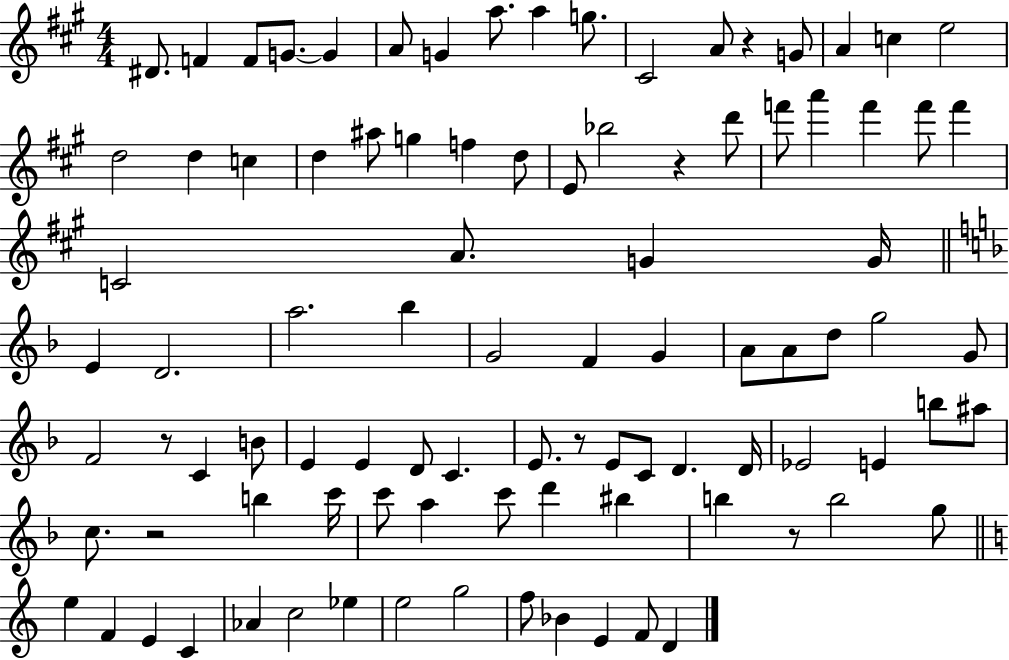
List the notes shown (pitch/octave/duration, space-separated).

D#4/e. F4/q F4/e G4/e. G4/q A4/e G4/q A5/e. A5/q G5/e. C#4/h A4/e R/q G4/e A4/q C5/q E5/h D5/h D5/q C5/q D5/q A#5/e G5/q F5/q D5/e E4/e Bb5/h R/q D6/e F6/e A6/q F6/q F6/e F6/q C4/h A4/e. G4/q G4/s E4/q D4/h. A5/h. Bb5/q G4/h F4/q G4/q A4/e A4/e D5/e G5/h G4/e F4/h R/e C4/q B4/e E4/q E4/q D4/e C4/q. E4/e. R/e E4/e C4/e D4/q. D4/s Eb4/h E4/q B5/e A#5/e C5/e. R/h B5/q C6/s C6/e A5/q C6/e D6/q B#5/q B5/q R/e B5/h G5/e E5/q F4/q E4/q C4/q Ab4/q C5/h Eb5/q E5/h G5/h F5/e Bb4/q E4/q F4/e D4/q